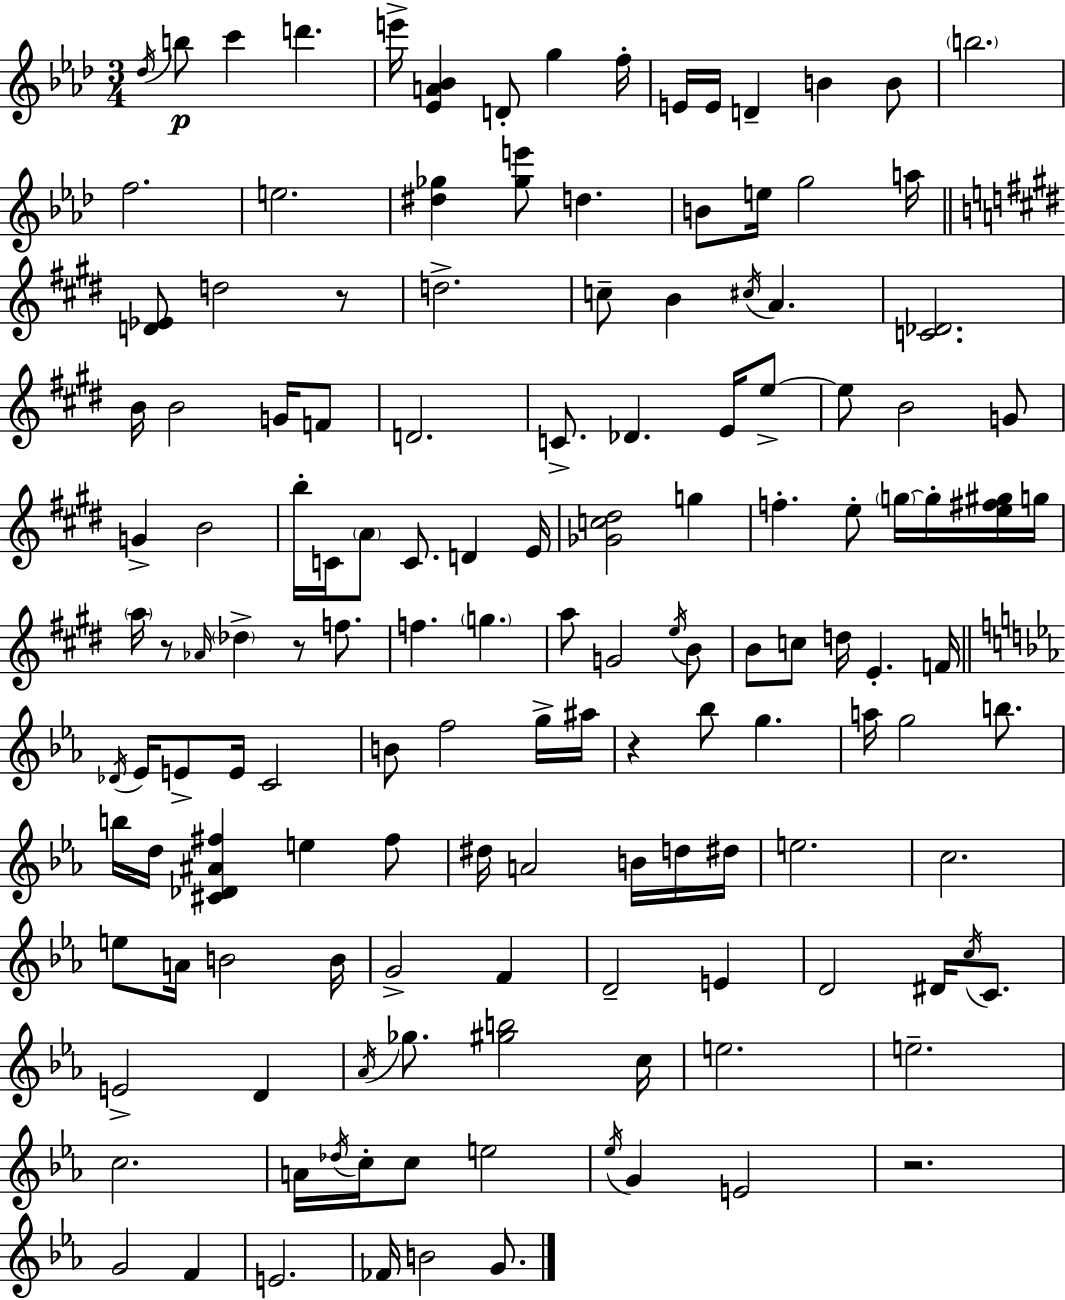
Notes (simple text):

{Db5/s} B5/e C6/q D6/q. E6/s [Eb4,A4,Bb4]/q D4/e G5/q F5/s E4/s E4/s D4/q B4/q B4/e B5/h. F5/h. E5/h. [D#5,Gb5]/q [Gb5,E6]/e D5/q. B4/e E5/s G5/h A5/s [D4,Eb4]/e D5/h R/e D5/h. C5/e B4/q {C#5/s} A4/q. [C4,Db4]/h. B4/s B4/h G4/s F4/e D4/h. C4/e. Db4/q. E4/s E5/e E5/e B4/h G4/e G4/q B4/h B5/s C4/s A4/e C4/e. D4/q E4/s [Gb4,C5,D#5]/h G5/q F5/q. E5/e G5/s G5/s [E5,F#5,G#5]/s G5/s A5/s R/e {Ab4/s} Db5/q R/e F5/e. F5/q. G5/q. A5/e G4/h {E5/s} B4/e B4/e C5/e D5/s E4/q. F4/s {Db4/s} Eb4/s E4/e E4/s C4/h B4/e F5/h G5/s A#5/s R/q Bb5/e G5/q. A5/s G5/h B5/e. B5/s D5/s [C#4,Db4,A#4,F#5]/q E5/q F#5/e D#5/s A4/h B4/s D5/s D#5/s E5/h. C5/h. E5/e A4/s B4/h B4/s G4/h F4/q D4/h E4/q D4/h D#4/s {C5/s} C4/e. E4/h D4/q {Ab4/s} Gb5/e. [G#5,B5]/h C5/s E5/h. E5/h. C5/h. A4/s {Db5/s} C5/s C5/e E5/h {Eb5/s} G4/q E4/h R/h. G4/h F4/q E4/h. Fb4/s B4/h G4/e.